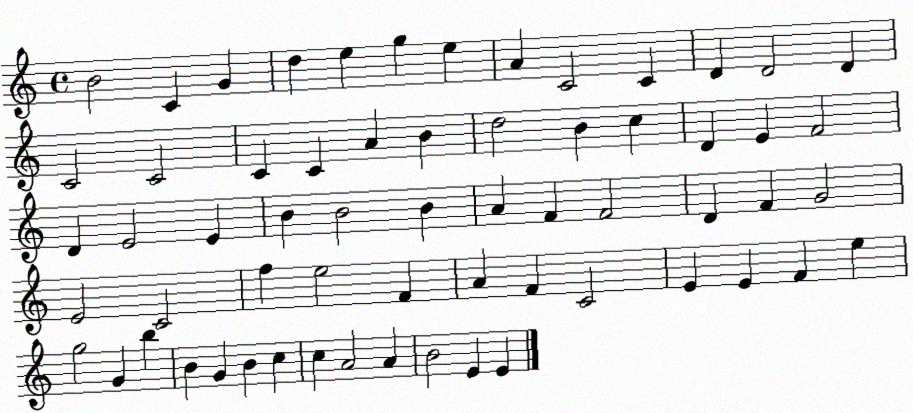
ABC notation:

X:1
T:
M:C
L:1/8
K:C
B4 C2 G2 | d2 e2 g2 e2 | A2 C4 C2 | D2 D4 D2 |
C4 C4 | C2 C2 A2 B2 | d4 B2 c2 | D2 E2 F4 |
D2 E4 E2 | B2 B4 B2 | A2 F2 F4 | D2 F2 G4 |
E4 C4 | f2 e4 F2 | A2 F2 C4 | E2 E2 F2 e2 |
g4 G2 b2 | B2 G2 B2 c2 | c2 A4 A2 | B4 E2 E2 |]